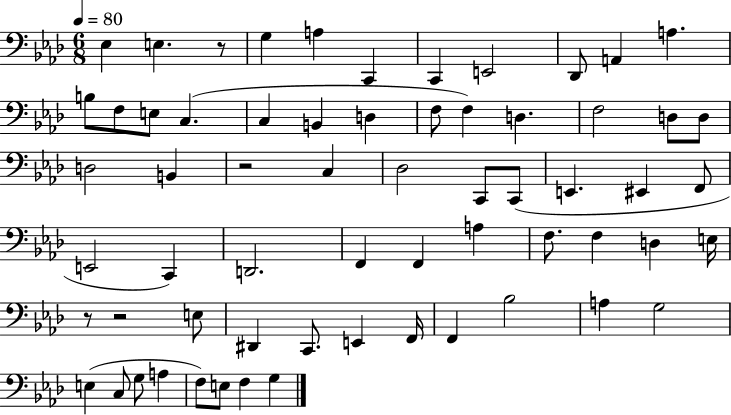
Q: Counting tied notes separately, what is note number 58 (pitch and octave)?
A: F3